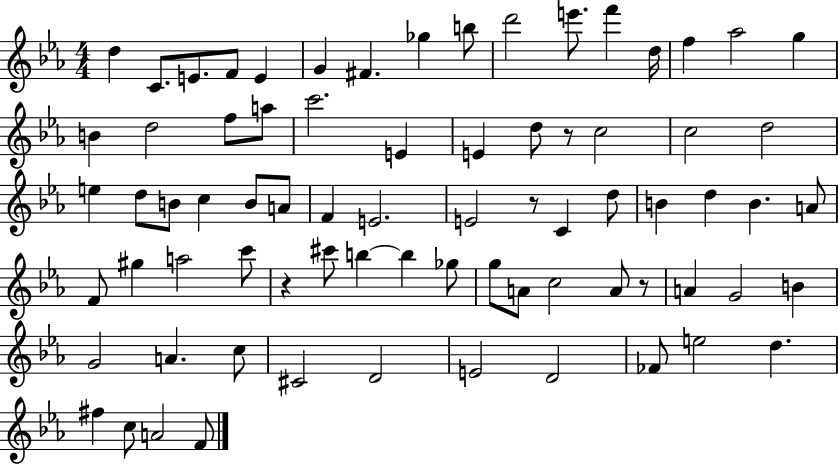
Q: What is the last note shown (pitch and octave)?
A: F4